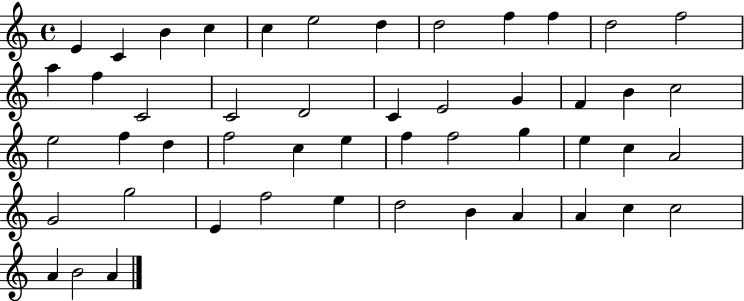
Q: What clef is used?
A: treble